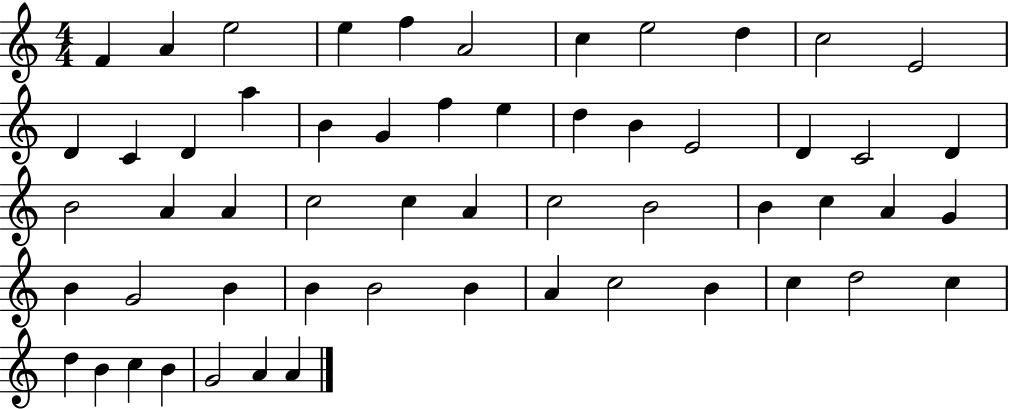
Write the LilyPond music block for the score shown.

{
  \clef treble
  \numericTimeSignature
  \time 4/4
  \key c \major
  f'4 a'4 e''2 | e''4 f''4 a'2 | c''4 e''2 d''4 | c''2 e'2 | \break d'4 c'4 d'4 a''4 | b'4 g'4 f''4 e''4 | d''4 b'4 e'2 | d'4 c'2 d'4 | \break b'2 a'4 a'4 | c''2 c''4 a'4 | c''2 b'2 | b'4 c''4 a'4 g'4 | \break b'4 g'2 b'4 | b'4 b'2 b'4 | a'4 c''2 b'4 | c''4 d''2 c''4 | \break d''4 b'4 c''4 b'4 | g'2 a'4 a'4 | \bar "|."
}